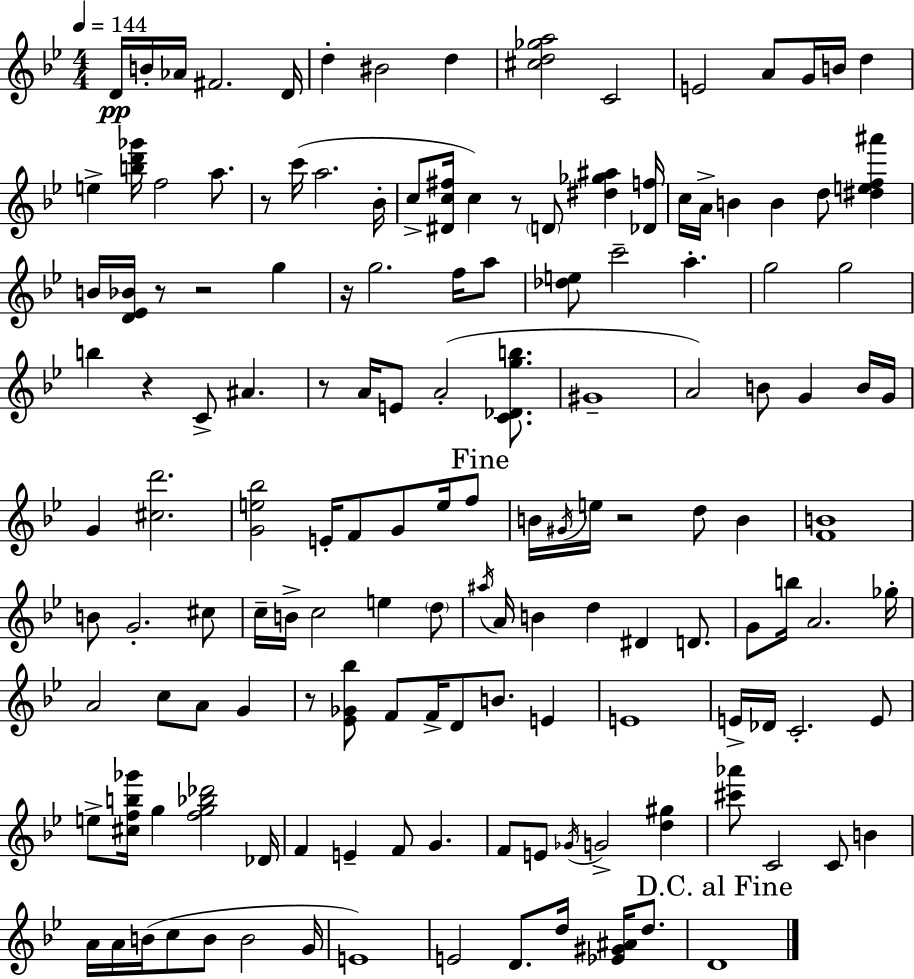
{
  \clef treble
  \numericTimeSignature
  \time 4/4
  \key bes \major
  \tempo 4 = 144
  d'16\pp b'16-. aes'16 fis'2. d'16 | d''4-. bis'2 d''4 | <cis'' d'' ges'' a''>2 c'2 | e'2 a'8 g'16 b'16 d''4 | \break e''4-> <b'' d''' ges'''>16 f''2 a''8. | r8 c'''16( a''2. bes'16-. | c''8-> <dis' c'' fis''>16 c''4) r8 \parenthesize d'8 <dis'' ges'' ais''>4 <des' f''>16 | c''16 a'16-> b'4 b'4 d''8 <dis'' e'' f'' ais'''>4 | \break b'16 <d' ees' bes'>16 r8 r2 g''4 | r16 g''2. f''16 a''8 | <des'' e''>8 c'''2-- a''4.-. | g''2 g''2 | \break b''4 r4 c'8-> ais'4. | r8 a'16 e'8 a'2-.( <c' des' g'' b''>8. | gis'1-- | a'2) b'8 g'4 b'16 g'16 | \break g'4 <cis'' d'''>2. | <g' e'' bes''>2 e'16-. f'8 g'8 e''16 f''8 | \once \override Score.RehearsalMark.break-visibility = #begin-of-line-invisible \once \override Score.RehearsalMark.self-alignment-X = #RIGHT \mark "Fine" b'16 \acciaccatura { gis'16 } e''16 r2 d''8 b'4 | <f' b'>1 | \break b'8 g'2.-. cis''8 | c''16-- b'16-> c''2 e''4 \parenthesize d''8 | \acciaccatura { ais''16 } a'16 b'4 d''4 dis'4 d'8. | g'8 b''16 a'2. ges''16-. | \break a'2 c''8 a'8 g'4 | r8 <ees' ges' bes''>8 f'8 f'16-> d'8 b'8. e'4 | e'1 | e'16-> des'16 c'2.-. e'8 | \break e''8-> <cis'' f'' b'' ges'''>16 g''4 <f'' g'' bes'' des'''>2 des'16 | f'4 e'4-- f'8 g'4. | f'8 e'8 \acciaccatura { ges'16 } g'2-> <d'' gis''>4 | <cis''' aes'''>8 c'2 c'8 b'4 | \break a'16 a'16 b'16( c''8 b'8 b'2 g'16 | e'1) | e'2 d'8. d''16 <ees' gis' ais'>16 d''8. | d'1 | \break \once \override Score.RehearsalMark.break-visibility = #begin-of-line-invisible \once \override Score.RehearsalMark.self-alignment-X = #RIGHT \mark "D.C. al Fine" \bar "|."
}